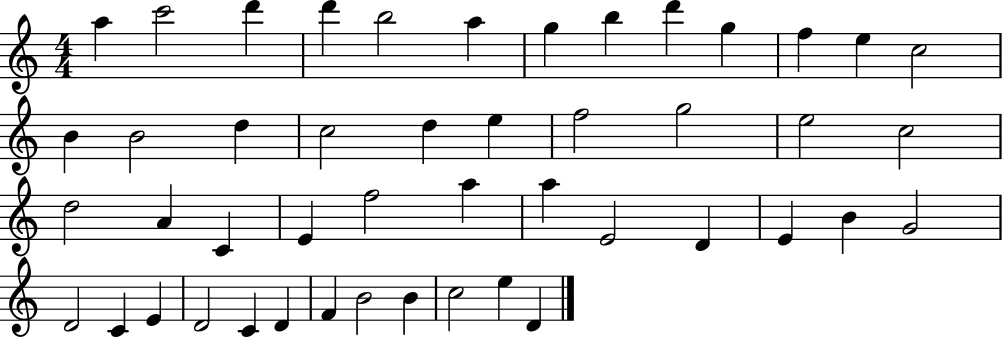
{
  \clef treble
  \numericTimeSignature
  \time 4/4
  \key c \major
  a''4 c'''2 d'''4 | d'''4 b''2 a''4 | g''4 b''4 d'''4 g''4 | f''4 e''4 c''2 | \break b'4 b'2 d''4 | c''2 d''4 e''4 | f''2 g''2 | e''2 c''2 | \break d''2 a'4 c'4 | e'4 f''2 a''4 | a''4 e'2 d'4 | e'4 b'4 g'2 | \break d'2 c'4 e'4 | d'2 c'4 d'4 | f'4 b'2 b'4 | c''2 e''4 d'4 | \break \bar "|."
}